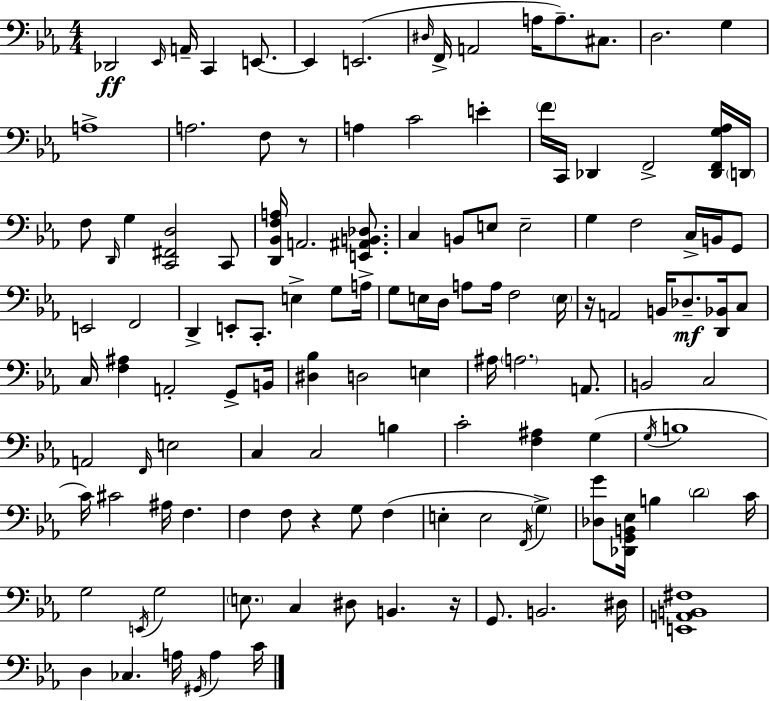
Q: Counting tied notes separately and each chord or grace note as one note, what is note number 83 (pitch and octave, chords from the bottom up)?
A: B3